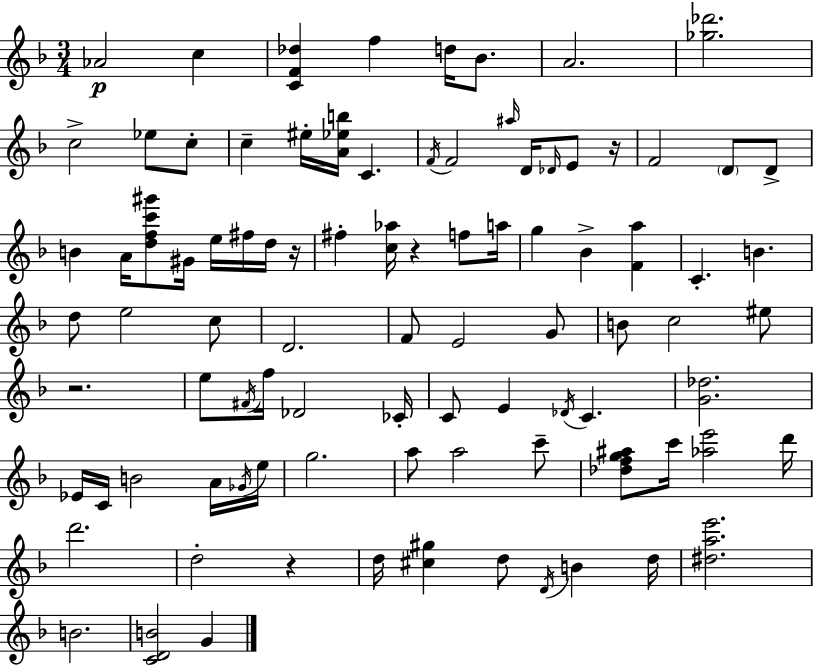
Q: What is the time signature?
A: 3/4